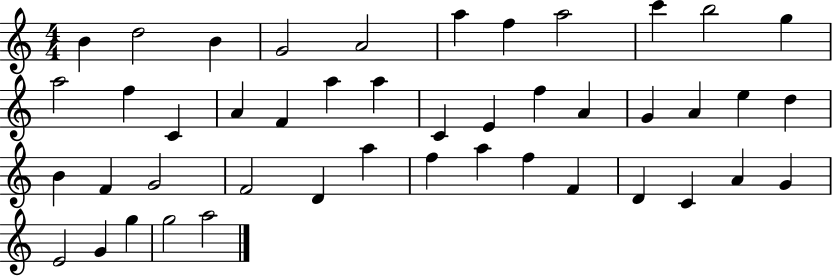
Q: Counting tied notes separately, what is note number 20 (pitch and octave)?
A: E4